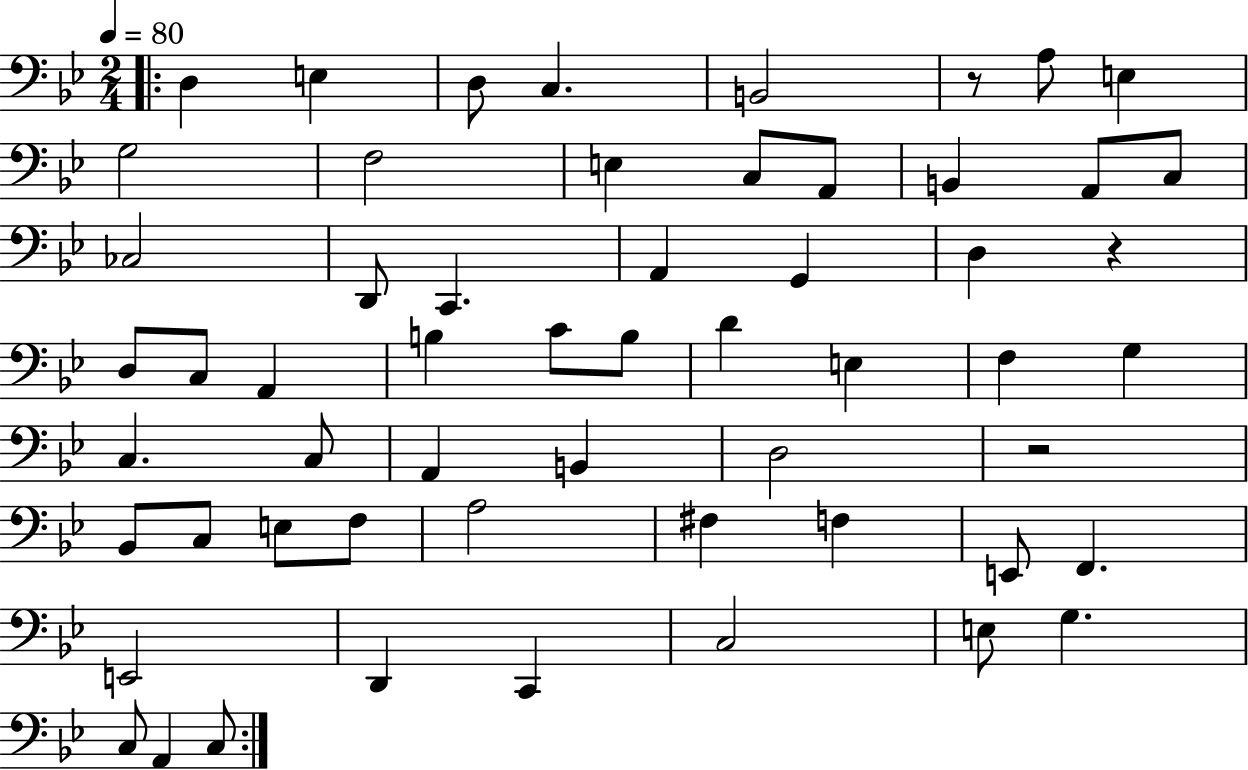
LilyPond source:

{
  \clef bass
  \numericTimeSignature
  \time 2/4
  \key bes \major
  \tempo 4 = 80
  \repeat volta 2 { \bar ".|:" d4 e4 | d8 c4. | b,2 | r8 a8 e4 | \break g2 | f2 | e4 c8 a,8 | b,4 a,8 c8 | \break ces2 | d,8 c,4. | a,4 g,4 | d4 r4 | \break d8 c8 a,4 | b4 c'8 b8 | d'4 e4 | f4 g4 | \break c4. c8 | a,4 b,4 | d2 | r2 | \break bes,8 c8 e8 f8 | a2 | fis4 f4 | e,8 f,4. | \break e,2 | d,4 c,4 | c2 | e8 g4. | \break c8 a,4 c8 | }
}